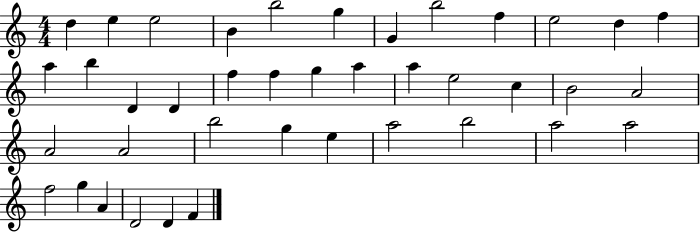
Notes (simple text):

D5/q E5/q E5/h B4/q B5/h G5/q G4/q B5/h F5/q E5/h D5/q F5/q A5/q B5/q D4/q D4/q F5/q F5/q G5/q A5/q A5/q E5/h C5/q B4/h A4/h A4/h A4/h B5/h G5/q E5/q A5/h B5/h A5/h A5/h F5/h G5/q A4/q D4/h D4/q F4/q